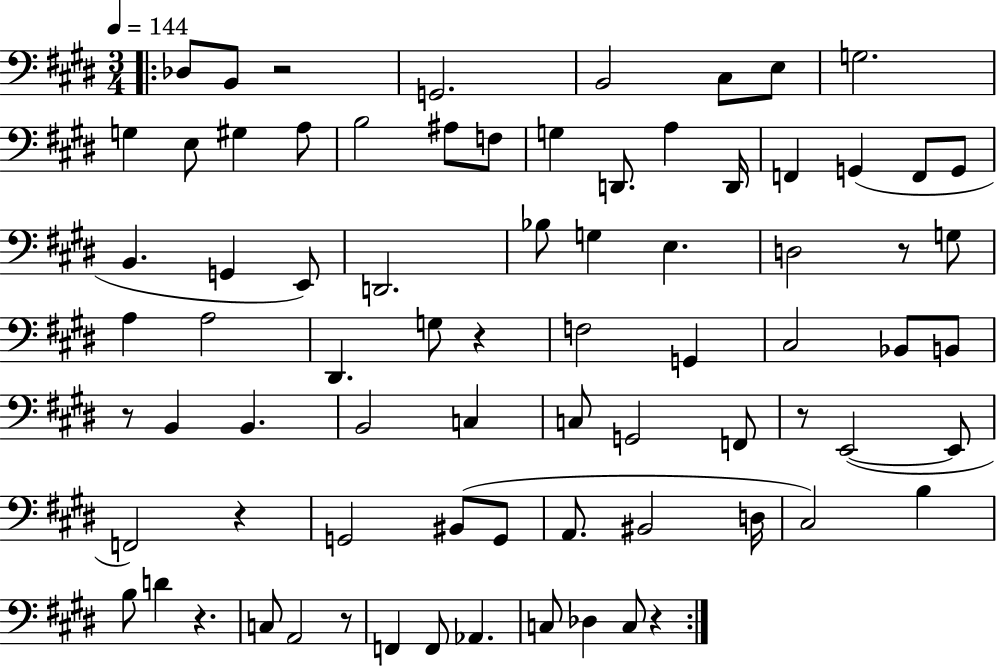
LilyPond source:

{
  \clef bass
  \numericTimeSignature
  \time 3/4
  \key e \major
  \tempo 4 = 144
  \repeat volta 2 { \bar ".|:" des8 b,8 r2 | g,2. | b,2 cis8 e8 | g2. | \break g4 e8 gis4 a8 | b2 ais8 f8 | g4 d,8. a4 d,16 | f,4 g,4( f,8 g,8 | \break b,4. g,4 e,8) | d,2. | bes8 g4 e4. | d2 r8 g8 | \break a4 a2 | dis,4. g8 r4 | f2 g,4 | cis2 bes,8 b,8 | \break r8 b,4 b,4. | b,2 c4 | c8 g,2 f,8 | r8 e,2~( e,8 | \break f,2) r4 | g,2 bis,8( g,8 | a,8. bis,2 d16 | cis2) b4 | \break b8 d'4 r4. | c8 a,2 r8 | f,4 f,8 aes,4. | c8 des4 c8 r4 | \break }
}